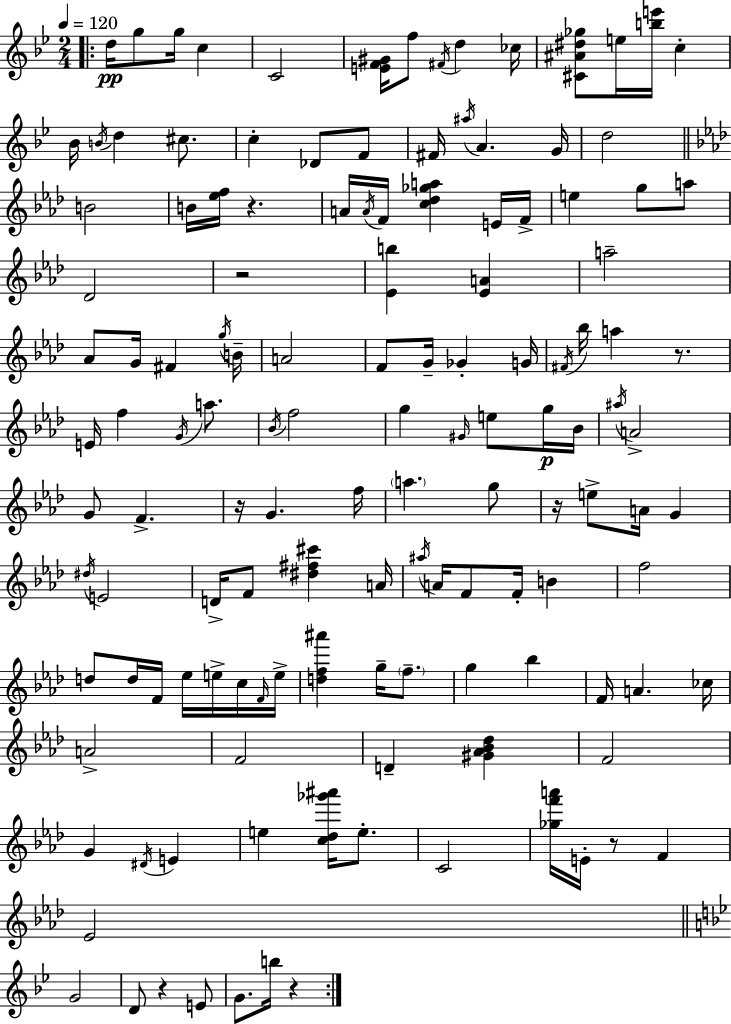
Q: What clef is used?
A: treble